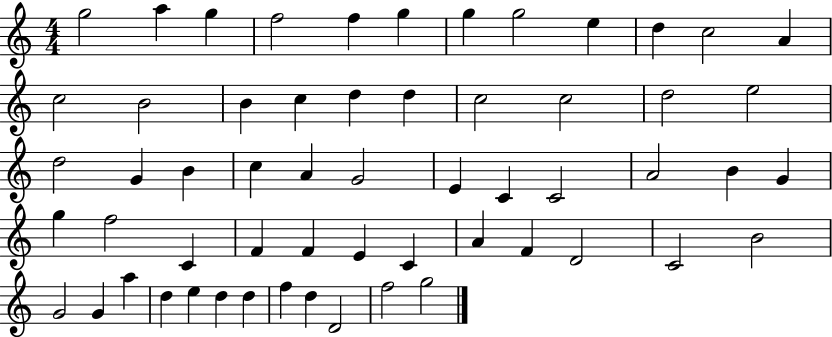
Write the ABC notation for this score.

X:1
T:
M:4/4
L:1/8
K:C
g4 a2 g2 | f4 f2 g2 | g2 g4 e2 | d2 c4 A2 |
c4 B4 | B2 c2 d2 d2 | c4 c4 | d4 e4 |
d4 G2 B2 | c2 A2 G4 | E2 C2 C4 | A4 B2 G2 |
g2 f4 C2 | F2 F2 E2 C2 | A2 F2 D4 | C4 B4 |
G4 G2 a2 | d2 e2 d2 d2 | f2 d2 D4 | f4 g4 |]